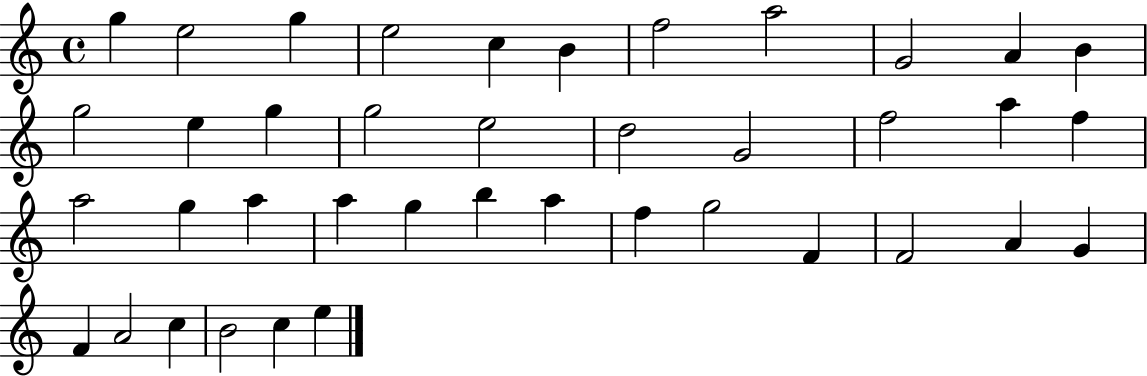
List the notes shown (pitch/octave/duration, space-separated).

G5/q E5/h G5/q E5/h C5/q B4/q F5/h A5/h G4/h A4/q B4/q G5/h E5/q G5/q G5/h E5/h D5/h G4/h F5/h A5/q F5/q A5/h G5/q A5/q A5/q G5/q B5/q A5/q F5/q G5/h F4/q F4/h A4/q G4/q F4/q A4/h C5/q B4/h C5/q E5/q